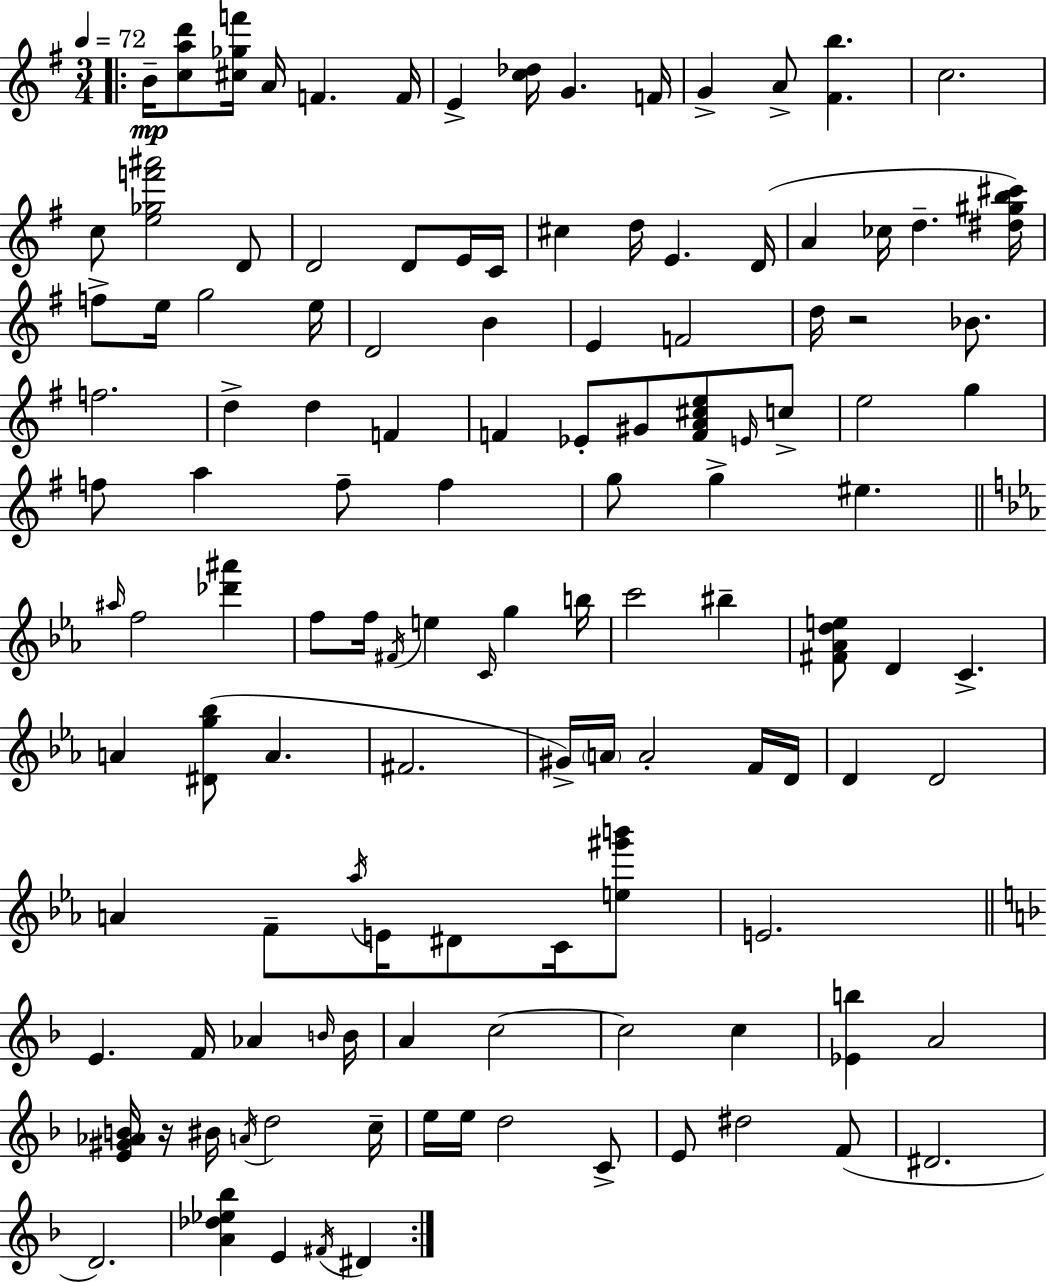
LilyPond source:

{
  \clef treble
  \numericTimeSignature
  \time 3/4
  \key e \minor
  \tempo 4 = 72
  \repeat volta 2 { \bar ".|:" b'16--\mp <c'' a'' d'''>8 <cis'' ges'' f'''>16 a'16 f'4. f'16 | e'4-> <c'' des''>16 g'4. f'16 | g'4-> a'8-> <fis' b''>4. | c''2. | \break c''8 <e'' ges'' f''' ais'''>2 d'8 | d'2 d'8 e'16 c'16 | cis''4 d''16 e'4. d'16( | a'4 ces''16 d''4.-- <dis'' gis'' b'' cis'''>16) | \break f''8-> e''16 g''2 e''16 | d'2 b'4 | e'4 f'2 | d''16 r2 bes'8. | \break f''2. | d''4-> d''4 f'4 | f'4 ees'8-. gis'8 <f' a' cis'' e''>8 \grace { e'16 } c''8-> | e''2 g''4 | \break f''8 a''4 f''8-- f''4 | g''8 g''4-> eis''4. | \bar "||" \break \key ees \major \grace { ais''16 } f''2 <des''' ais'''>4 | f''8 f''16 \acciaccatura { fis'16 } e''4 \grace { c'16 } g''4 b''16 | c'''2 bis''4-- | <fis' aes' d'' e''>8 d'4 c'4.-> | \break a'4 <dis' g'' bes''>8( a'4. | fis'2. | gis'16->) \parenthesize a'16 a'2-. f'16 d'16 | d'4 d'2 | \break a'4 f'8-- \acciaccatura { aes''16 } e'16 dis'8 c'16 <e'' gis''' b'''>8 | e'2. | \bar "||" \break \key f \major e'4. f'16 aes'4 \grace { b'16 } b'16 | a'4 c''2~ | c''2 c''4 | <ees' b''>4 a'2 | \break <e' gis' aes' b'>16 r16 bis'16 \acciaccatura { a'16 } d''2 c''16-- | e''16 e''16 d''2 c'8-> | e'8 dis''2 f'8( | dis'2. | \break d'2.) | <a' des'' ees'' bes''>4 e'4 \acciaccatura { fis'16 } dis'4 | }
}